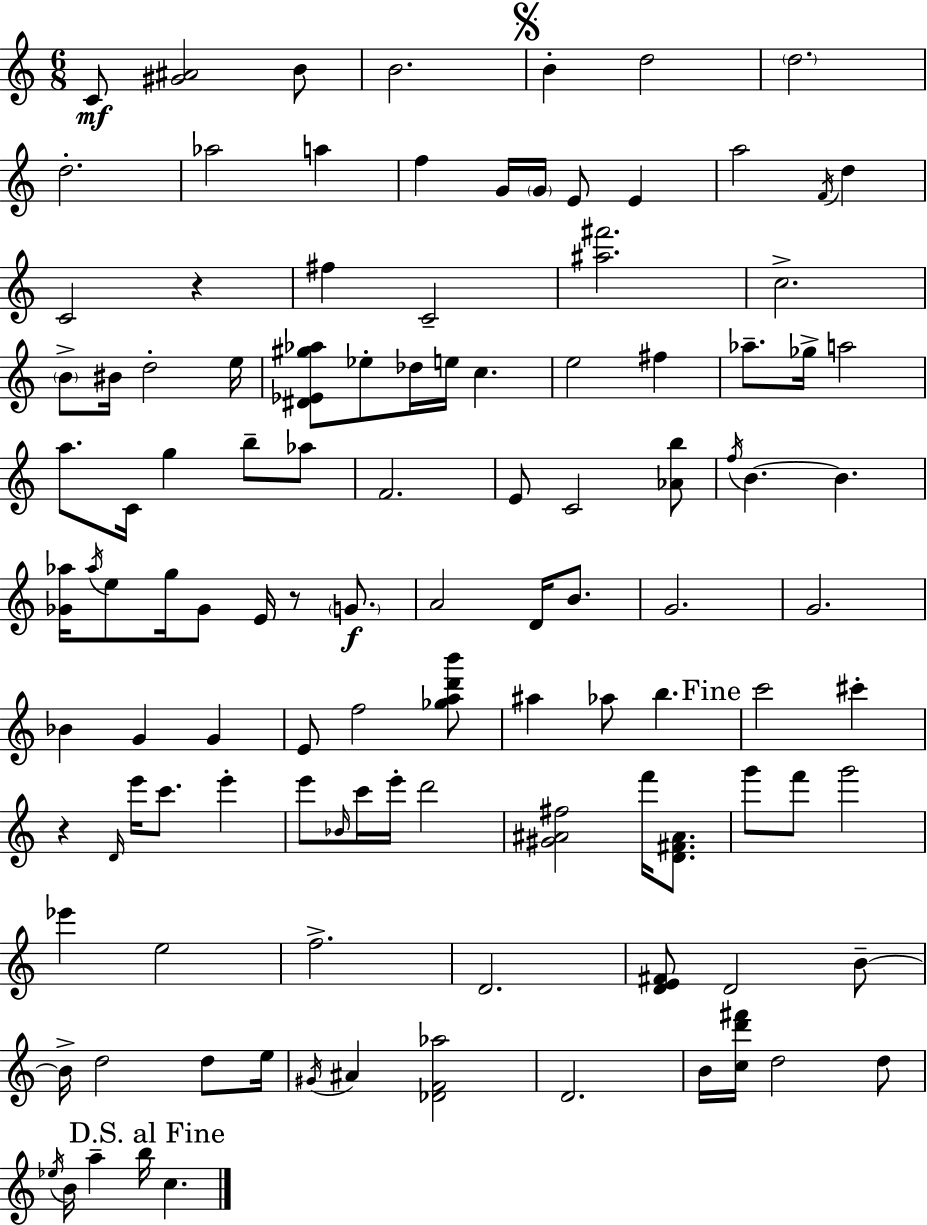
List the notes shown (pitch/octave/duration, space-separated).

C4/e [G#4,A#4]/h B4/e B4/h. B4/q D5/h D5/h. D5/h. Ab5/h A5/q F5/q G4/s G4/s E4/e E4/q A5/h {F4/s} D5/q C4/h R/q F#5/q C4/h [A#5,F#6]/h. C5/h. B4/e B#4/s D5/h E5/s [D#4,Eb4,G#5,Ab5]/e Eb5/e Db5/s E5/s C5/q. E5/h F#5/q Ab5/e. Gb5/s A5/h A5/e. C4/s G5/q B5/e Ab5/e F4/h. E4/e C4/h [Ab4,B5]/e {F5/s} B4/q. B4/q. [Gb4,Ab5]/s {Ab5/s} E5/e G5/s Gb4/e E4/s R/e G4/e. A4/h D4/s B4/e. G4/h. G4/h. Bb4/q G4/q G4/q E4/e F5/h [Gb5,A5,D6,B6]/e A#5/q Ab5/e B5/q. C6/h C#6/q R/q {D4/s} E6/s C6/e. E6/q E6/e {Bb4/s} C6/s E6/s D6/h [G#4,A#4,F#5]/h F6/s [D4,F#4,A#4]/e. G6/e F6/e G6/h Eb6/q E5/h F5/h. D4/h. [D4,E4,F#4]/e D4/h B4/e B4/s D5/h D5/e E5/s {G#4/s} A#4/q [Db4,F4,Ab5]/h D4/h. B4/s [C5,D6,F#6]/s D5/h D5/e {Eb5/s} B4/s A5/q B5/s C5/q.